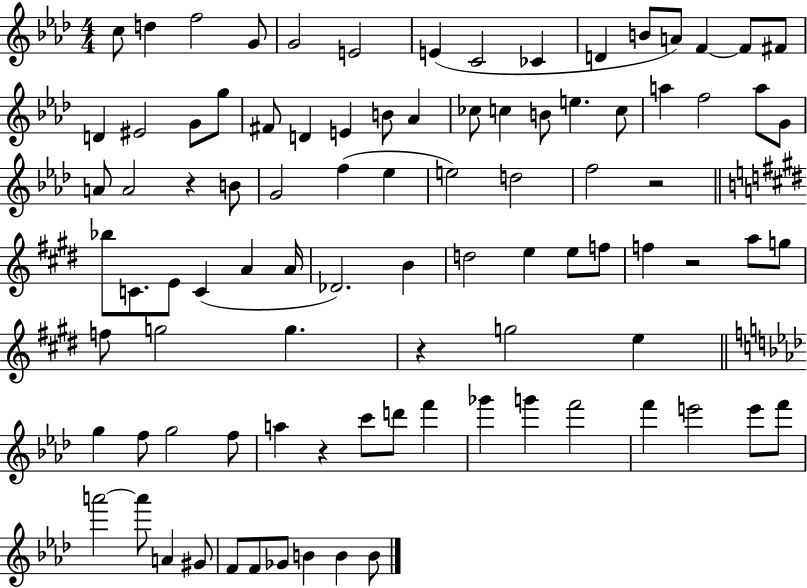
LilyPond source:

{
  \clef treble
  \numericTimeSignature
  \time 4/4
  \key aes \major
  c''8 d''4 f''2 g'8 | g'2 e'2 | e'4( c'2 ces'4 | d'4 b'8 a'8) f'4~ f'8 fis'8 | \break d'4 eis'2 g'8 g''8 | fis'8 d'4 e'4 b'8 aes'4 | ces''8 c''4 b'8 e''4. c''8 | a''4 f''2 a''8 g'8 | \break a'8 a'2 r4 b'8 | g'2 f''4( ees''4 | e''2) d''2 | f''2 r2 | \break \bar "||" \break \key e \major bes''8 c'8. e'8 c'4( a'4 a'16 | des'2.) b'4 | d''2 e''4 e''8 f''8 | f''4 r2 a''8 g''8 | \break f''8 g''2 g''4. | r4 g''2 e''4 | \bar "||" \break \key aes \major g''4 f''8 g''2 f''8 | a''4 r4 c'''8 d'''8 f'''4 | ges'''4 g'''4 f'''2 | f'''4 e'''2 e'''8 f'''8 | \break a'''2~ a'''8 a'4 gis'8 | f'8 f'8 ges'8 b'4 b'4 b'8 | \bar "|."
}